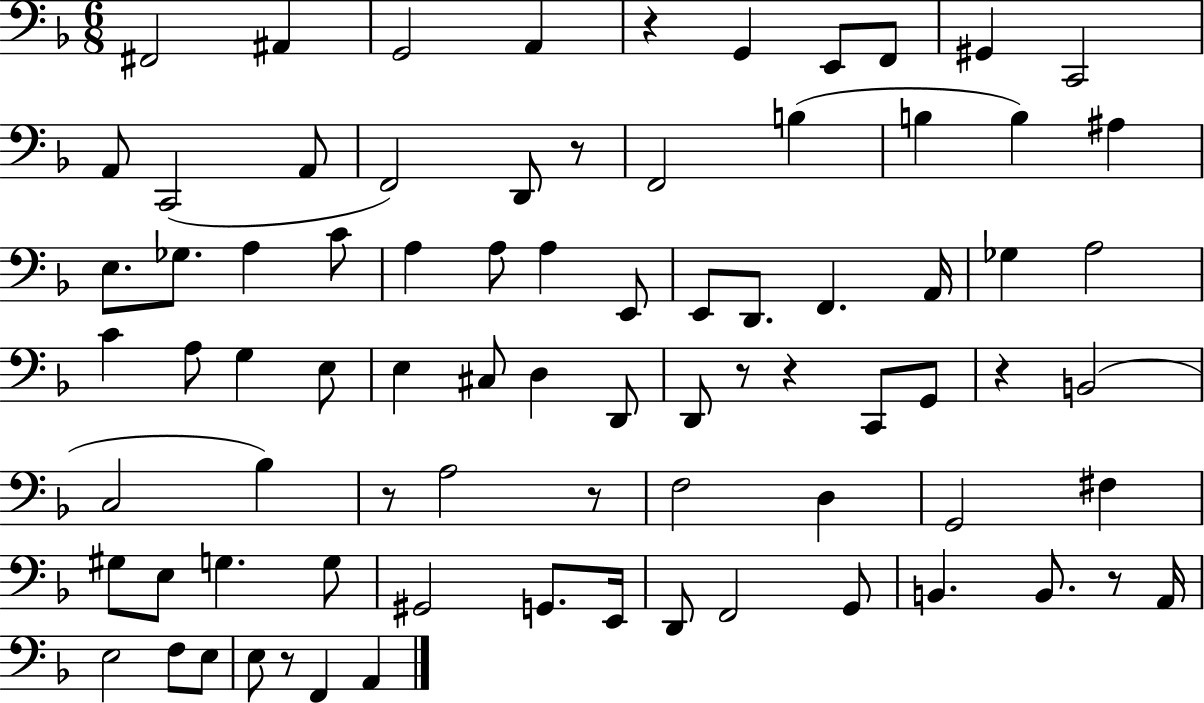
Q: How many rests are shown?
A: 9